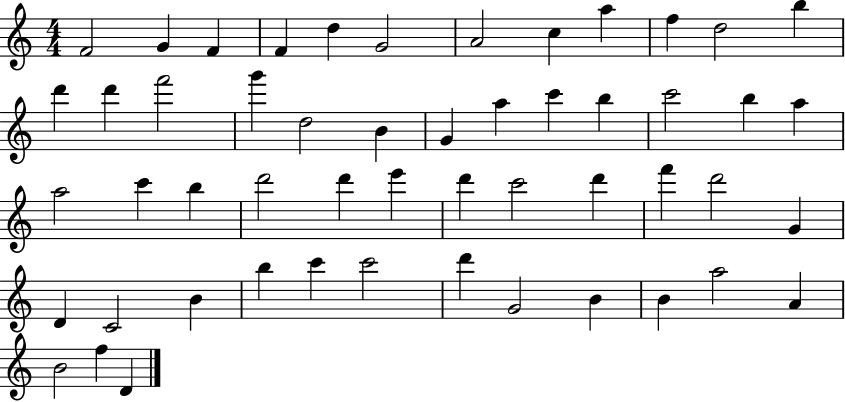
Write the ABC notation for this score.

X:1
T:
M:4/4
L:1/8
K:C
F4 G2 F2 | F2 d2 G4 | A4 c2 a2 | f2 d4 b2 |
d'2 d'2 f'4 | g'2 d4 B2 | G2 a2 c'2 b2 | c'4 b2 a2 |
a4 c'2 b2 | d'4 d'2 e'2 | d'2 c'4 d'2 | f'2 d'4 G2 |
D2 C4 B2 | b2 c'2 c'4 | d'2 G4 B2 | B2 a4 A2 |
B4 f2 D2 |]